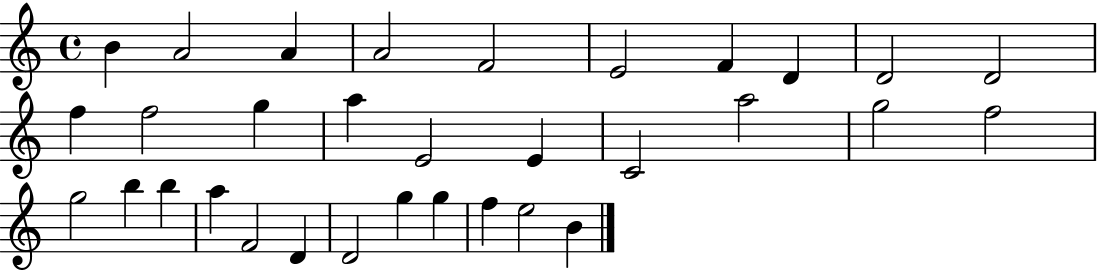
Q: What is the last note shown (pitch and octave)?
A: B4